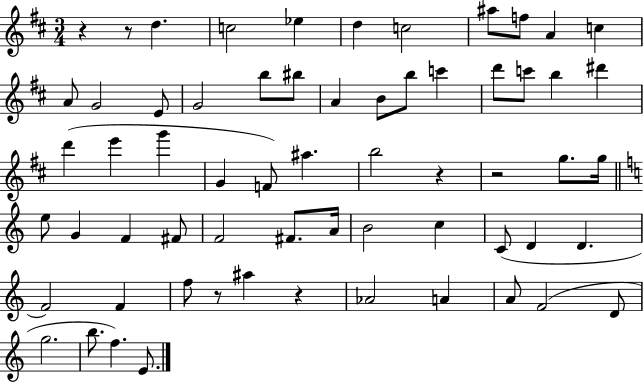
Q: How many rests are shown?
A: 6